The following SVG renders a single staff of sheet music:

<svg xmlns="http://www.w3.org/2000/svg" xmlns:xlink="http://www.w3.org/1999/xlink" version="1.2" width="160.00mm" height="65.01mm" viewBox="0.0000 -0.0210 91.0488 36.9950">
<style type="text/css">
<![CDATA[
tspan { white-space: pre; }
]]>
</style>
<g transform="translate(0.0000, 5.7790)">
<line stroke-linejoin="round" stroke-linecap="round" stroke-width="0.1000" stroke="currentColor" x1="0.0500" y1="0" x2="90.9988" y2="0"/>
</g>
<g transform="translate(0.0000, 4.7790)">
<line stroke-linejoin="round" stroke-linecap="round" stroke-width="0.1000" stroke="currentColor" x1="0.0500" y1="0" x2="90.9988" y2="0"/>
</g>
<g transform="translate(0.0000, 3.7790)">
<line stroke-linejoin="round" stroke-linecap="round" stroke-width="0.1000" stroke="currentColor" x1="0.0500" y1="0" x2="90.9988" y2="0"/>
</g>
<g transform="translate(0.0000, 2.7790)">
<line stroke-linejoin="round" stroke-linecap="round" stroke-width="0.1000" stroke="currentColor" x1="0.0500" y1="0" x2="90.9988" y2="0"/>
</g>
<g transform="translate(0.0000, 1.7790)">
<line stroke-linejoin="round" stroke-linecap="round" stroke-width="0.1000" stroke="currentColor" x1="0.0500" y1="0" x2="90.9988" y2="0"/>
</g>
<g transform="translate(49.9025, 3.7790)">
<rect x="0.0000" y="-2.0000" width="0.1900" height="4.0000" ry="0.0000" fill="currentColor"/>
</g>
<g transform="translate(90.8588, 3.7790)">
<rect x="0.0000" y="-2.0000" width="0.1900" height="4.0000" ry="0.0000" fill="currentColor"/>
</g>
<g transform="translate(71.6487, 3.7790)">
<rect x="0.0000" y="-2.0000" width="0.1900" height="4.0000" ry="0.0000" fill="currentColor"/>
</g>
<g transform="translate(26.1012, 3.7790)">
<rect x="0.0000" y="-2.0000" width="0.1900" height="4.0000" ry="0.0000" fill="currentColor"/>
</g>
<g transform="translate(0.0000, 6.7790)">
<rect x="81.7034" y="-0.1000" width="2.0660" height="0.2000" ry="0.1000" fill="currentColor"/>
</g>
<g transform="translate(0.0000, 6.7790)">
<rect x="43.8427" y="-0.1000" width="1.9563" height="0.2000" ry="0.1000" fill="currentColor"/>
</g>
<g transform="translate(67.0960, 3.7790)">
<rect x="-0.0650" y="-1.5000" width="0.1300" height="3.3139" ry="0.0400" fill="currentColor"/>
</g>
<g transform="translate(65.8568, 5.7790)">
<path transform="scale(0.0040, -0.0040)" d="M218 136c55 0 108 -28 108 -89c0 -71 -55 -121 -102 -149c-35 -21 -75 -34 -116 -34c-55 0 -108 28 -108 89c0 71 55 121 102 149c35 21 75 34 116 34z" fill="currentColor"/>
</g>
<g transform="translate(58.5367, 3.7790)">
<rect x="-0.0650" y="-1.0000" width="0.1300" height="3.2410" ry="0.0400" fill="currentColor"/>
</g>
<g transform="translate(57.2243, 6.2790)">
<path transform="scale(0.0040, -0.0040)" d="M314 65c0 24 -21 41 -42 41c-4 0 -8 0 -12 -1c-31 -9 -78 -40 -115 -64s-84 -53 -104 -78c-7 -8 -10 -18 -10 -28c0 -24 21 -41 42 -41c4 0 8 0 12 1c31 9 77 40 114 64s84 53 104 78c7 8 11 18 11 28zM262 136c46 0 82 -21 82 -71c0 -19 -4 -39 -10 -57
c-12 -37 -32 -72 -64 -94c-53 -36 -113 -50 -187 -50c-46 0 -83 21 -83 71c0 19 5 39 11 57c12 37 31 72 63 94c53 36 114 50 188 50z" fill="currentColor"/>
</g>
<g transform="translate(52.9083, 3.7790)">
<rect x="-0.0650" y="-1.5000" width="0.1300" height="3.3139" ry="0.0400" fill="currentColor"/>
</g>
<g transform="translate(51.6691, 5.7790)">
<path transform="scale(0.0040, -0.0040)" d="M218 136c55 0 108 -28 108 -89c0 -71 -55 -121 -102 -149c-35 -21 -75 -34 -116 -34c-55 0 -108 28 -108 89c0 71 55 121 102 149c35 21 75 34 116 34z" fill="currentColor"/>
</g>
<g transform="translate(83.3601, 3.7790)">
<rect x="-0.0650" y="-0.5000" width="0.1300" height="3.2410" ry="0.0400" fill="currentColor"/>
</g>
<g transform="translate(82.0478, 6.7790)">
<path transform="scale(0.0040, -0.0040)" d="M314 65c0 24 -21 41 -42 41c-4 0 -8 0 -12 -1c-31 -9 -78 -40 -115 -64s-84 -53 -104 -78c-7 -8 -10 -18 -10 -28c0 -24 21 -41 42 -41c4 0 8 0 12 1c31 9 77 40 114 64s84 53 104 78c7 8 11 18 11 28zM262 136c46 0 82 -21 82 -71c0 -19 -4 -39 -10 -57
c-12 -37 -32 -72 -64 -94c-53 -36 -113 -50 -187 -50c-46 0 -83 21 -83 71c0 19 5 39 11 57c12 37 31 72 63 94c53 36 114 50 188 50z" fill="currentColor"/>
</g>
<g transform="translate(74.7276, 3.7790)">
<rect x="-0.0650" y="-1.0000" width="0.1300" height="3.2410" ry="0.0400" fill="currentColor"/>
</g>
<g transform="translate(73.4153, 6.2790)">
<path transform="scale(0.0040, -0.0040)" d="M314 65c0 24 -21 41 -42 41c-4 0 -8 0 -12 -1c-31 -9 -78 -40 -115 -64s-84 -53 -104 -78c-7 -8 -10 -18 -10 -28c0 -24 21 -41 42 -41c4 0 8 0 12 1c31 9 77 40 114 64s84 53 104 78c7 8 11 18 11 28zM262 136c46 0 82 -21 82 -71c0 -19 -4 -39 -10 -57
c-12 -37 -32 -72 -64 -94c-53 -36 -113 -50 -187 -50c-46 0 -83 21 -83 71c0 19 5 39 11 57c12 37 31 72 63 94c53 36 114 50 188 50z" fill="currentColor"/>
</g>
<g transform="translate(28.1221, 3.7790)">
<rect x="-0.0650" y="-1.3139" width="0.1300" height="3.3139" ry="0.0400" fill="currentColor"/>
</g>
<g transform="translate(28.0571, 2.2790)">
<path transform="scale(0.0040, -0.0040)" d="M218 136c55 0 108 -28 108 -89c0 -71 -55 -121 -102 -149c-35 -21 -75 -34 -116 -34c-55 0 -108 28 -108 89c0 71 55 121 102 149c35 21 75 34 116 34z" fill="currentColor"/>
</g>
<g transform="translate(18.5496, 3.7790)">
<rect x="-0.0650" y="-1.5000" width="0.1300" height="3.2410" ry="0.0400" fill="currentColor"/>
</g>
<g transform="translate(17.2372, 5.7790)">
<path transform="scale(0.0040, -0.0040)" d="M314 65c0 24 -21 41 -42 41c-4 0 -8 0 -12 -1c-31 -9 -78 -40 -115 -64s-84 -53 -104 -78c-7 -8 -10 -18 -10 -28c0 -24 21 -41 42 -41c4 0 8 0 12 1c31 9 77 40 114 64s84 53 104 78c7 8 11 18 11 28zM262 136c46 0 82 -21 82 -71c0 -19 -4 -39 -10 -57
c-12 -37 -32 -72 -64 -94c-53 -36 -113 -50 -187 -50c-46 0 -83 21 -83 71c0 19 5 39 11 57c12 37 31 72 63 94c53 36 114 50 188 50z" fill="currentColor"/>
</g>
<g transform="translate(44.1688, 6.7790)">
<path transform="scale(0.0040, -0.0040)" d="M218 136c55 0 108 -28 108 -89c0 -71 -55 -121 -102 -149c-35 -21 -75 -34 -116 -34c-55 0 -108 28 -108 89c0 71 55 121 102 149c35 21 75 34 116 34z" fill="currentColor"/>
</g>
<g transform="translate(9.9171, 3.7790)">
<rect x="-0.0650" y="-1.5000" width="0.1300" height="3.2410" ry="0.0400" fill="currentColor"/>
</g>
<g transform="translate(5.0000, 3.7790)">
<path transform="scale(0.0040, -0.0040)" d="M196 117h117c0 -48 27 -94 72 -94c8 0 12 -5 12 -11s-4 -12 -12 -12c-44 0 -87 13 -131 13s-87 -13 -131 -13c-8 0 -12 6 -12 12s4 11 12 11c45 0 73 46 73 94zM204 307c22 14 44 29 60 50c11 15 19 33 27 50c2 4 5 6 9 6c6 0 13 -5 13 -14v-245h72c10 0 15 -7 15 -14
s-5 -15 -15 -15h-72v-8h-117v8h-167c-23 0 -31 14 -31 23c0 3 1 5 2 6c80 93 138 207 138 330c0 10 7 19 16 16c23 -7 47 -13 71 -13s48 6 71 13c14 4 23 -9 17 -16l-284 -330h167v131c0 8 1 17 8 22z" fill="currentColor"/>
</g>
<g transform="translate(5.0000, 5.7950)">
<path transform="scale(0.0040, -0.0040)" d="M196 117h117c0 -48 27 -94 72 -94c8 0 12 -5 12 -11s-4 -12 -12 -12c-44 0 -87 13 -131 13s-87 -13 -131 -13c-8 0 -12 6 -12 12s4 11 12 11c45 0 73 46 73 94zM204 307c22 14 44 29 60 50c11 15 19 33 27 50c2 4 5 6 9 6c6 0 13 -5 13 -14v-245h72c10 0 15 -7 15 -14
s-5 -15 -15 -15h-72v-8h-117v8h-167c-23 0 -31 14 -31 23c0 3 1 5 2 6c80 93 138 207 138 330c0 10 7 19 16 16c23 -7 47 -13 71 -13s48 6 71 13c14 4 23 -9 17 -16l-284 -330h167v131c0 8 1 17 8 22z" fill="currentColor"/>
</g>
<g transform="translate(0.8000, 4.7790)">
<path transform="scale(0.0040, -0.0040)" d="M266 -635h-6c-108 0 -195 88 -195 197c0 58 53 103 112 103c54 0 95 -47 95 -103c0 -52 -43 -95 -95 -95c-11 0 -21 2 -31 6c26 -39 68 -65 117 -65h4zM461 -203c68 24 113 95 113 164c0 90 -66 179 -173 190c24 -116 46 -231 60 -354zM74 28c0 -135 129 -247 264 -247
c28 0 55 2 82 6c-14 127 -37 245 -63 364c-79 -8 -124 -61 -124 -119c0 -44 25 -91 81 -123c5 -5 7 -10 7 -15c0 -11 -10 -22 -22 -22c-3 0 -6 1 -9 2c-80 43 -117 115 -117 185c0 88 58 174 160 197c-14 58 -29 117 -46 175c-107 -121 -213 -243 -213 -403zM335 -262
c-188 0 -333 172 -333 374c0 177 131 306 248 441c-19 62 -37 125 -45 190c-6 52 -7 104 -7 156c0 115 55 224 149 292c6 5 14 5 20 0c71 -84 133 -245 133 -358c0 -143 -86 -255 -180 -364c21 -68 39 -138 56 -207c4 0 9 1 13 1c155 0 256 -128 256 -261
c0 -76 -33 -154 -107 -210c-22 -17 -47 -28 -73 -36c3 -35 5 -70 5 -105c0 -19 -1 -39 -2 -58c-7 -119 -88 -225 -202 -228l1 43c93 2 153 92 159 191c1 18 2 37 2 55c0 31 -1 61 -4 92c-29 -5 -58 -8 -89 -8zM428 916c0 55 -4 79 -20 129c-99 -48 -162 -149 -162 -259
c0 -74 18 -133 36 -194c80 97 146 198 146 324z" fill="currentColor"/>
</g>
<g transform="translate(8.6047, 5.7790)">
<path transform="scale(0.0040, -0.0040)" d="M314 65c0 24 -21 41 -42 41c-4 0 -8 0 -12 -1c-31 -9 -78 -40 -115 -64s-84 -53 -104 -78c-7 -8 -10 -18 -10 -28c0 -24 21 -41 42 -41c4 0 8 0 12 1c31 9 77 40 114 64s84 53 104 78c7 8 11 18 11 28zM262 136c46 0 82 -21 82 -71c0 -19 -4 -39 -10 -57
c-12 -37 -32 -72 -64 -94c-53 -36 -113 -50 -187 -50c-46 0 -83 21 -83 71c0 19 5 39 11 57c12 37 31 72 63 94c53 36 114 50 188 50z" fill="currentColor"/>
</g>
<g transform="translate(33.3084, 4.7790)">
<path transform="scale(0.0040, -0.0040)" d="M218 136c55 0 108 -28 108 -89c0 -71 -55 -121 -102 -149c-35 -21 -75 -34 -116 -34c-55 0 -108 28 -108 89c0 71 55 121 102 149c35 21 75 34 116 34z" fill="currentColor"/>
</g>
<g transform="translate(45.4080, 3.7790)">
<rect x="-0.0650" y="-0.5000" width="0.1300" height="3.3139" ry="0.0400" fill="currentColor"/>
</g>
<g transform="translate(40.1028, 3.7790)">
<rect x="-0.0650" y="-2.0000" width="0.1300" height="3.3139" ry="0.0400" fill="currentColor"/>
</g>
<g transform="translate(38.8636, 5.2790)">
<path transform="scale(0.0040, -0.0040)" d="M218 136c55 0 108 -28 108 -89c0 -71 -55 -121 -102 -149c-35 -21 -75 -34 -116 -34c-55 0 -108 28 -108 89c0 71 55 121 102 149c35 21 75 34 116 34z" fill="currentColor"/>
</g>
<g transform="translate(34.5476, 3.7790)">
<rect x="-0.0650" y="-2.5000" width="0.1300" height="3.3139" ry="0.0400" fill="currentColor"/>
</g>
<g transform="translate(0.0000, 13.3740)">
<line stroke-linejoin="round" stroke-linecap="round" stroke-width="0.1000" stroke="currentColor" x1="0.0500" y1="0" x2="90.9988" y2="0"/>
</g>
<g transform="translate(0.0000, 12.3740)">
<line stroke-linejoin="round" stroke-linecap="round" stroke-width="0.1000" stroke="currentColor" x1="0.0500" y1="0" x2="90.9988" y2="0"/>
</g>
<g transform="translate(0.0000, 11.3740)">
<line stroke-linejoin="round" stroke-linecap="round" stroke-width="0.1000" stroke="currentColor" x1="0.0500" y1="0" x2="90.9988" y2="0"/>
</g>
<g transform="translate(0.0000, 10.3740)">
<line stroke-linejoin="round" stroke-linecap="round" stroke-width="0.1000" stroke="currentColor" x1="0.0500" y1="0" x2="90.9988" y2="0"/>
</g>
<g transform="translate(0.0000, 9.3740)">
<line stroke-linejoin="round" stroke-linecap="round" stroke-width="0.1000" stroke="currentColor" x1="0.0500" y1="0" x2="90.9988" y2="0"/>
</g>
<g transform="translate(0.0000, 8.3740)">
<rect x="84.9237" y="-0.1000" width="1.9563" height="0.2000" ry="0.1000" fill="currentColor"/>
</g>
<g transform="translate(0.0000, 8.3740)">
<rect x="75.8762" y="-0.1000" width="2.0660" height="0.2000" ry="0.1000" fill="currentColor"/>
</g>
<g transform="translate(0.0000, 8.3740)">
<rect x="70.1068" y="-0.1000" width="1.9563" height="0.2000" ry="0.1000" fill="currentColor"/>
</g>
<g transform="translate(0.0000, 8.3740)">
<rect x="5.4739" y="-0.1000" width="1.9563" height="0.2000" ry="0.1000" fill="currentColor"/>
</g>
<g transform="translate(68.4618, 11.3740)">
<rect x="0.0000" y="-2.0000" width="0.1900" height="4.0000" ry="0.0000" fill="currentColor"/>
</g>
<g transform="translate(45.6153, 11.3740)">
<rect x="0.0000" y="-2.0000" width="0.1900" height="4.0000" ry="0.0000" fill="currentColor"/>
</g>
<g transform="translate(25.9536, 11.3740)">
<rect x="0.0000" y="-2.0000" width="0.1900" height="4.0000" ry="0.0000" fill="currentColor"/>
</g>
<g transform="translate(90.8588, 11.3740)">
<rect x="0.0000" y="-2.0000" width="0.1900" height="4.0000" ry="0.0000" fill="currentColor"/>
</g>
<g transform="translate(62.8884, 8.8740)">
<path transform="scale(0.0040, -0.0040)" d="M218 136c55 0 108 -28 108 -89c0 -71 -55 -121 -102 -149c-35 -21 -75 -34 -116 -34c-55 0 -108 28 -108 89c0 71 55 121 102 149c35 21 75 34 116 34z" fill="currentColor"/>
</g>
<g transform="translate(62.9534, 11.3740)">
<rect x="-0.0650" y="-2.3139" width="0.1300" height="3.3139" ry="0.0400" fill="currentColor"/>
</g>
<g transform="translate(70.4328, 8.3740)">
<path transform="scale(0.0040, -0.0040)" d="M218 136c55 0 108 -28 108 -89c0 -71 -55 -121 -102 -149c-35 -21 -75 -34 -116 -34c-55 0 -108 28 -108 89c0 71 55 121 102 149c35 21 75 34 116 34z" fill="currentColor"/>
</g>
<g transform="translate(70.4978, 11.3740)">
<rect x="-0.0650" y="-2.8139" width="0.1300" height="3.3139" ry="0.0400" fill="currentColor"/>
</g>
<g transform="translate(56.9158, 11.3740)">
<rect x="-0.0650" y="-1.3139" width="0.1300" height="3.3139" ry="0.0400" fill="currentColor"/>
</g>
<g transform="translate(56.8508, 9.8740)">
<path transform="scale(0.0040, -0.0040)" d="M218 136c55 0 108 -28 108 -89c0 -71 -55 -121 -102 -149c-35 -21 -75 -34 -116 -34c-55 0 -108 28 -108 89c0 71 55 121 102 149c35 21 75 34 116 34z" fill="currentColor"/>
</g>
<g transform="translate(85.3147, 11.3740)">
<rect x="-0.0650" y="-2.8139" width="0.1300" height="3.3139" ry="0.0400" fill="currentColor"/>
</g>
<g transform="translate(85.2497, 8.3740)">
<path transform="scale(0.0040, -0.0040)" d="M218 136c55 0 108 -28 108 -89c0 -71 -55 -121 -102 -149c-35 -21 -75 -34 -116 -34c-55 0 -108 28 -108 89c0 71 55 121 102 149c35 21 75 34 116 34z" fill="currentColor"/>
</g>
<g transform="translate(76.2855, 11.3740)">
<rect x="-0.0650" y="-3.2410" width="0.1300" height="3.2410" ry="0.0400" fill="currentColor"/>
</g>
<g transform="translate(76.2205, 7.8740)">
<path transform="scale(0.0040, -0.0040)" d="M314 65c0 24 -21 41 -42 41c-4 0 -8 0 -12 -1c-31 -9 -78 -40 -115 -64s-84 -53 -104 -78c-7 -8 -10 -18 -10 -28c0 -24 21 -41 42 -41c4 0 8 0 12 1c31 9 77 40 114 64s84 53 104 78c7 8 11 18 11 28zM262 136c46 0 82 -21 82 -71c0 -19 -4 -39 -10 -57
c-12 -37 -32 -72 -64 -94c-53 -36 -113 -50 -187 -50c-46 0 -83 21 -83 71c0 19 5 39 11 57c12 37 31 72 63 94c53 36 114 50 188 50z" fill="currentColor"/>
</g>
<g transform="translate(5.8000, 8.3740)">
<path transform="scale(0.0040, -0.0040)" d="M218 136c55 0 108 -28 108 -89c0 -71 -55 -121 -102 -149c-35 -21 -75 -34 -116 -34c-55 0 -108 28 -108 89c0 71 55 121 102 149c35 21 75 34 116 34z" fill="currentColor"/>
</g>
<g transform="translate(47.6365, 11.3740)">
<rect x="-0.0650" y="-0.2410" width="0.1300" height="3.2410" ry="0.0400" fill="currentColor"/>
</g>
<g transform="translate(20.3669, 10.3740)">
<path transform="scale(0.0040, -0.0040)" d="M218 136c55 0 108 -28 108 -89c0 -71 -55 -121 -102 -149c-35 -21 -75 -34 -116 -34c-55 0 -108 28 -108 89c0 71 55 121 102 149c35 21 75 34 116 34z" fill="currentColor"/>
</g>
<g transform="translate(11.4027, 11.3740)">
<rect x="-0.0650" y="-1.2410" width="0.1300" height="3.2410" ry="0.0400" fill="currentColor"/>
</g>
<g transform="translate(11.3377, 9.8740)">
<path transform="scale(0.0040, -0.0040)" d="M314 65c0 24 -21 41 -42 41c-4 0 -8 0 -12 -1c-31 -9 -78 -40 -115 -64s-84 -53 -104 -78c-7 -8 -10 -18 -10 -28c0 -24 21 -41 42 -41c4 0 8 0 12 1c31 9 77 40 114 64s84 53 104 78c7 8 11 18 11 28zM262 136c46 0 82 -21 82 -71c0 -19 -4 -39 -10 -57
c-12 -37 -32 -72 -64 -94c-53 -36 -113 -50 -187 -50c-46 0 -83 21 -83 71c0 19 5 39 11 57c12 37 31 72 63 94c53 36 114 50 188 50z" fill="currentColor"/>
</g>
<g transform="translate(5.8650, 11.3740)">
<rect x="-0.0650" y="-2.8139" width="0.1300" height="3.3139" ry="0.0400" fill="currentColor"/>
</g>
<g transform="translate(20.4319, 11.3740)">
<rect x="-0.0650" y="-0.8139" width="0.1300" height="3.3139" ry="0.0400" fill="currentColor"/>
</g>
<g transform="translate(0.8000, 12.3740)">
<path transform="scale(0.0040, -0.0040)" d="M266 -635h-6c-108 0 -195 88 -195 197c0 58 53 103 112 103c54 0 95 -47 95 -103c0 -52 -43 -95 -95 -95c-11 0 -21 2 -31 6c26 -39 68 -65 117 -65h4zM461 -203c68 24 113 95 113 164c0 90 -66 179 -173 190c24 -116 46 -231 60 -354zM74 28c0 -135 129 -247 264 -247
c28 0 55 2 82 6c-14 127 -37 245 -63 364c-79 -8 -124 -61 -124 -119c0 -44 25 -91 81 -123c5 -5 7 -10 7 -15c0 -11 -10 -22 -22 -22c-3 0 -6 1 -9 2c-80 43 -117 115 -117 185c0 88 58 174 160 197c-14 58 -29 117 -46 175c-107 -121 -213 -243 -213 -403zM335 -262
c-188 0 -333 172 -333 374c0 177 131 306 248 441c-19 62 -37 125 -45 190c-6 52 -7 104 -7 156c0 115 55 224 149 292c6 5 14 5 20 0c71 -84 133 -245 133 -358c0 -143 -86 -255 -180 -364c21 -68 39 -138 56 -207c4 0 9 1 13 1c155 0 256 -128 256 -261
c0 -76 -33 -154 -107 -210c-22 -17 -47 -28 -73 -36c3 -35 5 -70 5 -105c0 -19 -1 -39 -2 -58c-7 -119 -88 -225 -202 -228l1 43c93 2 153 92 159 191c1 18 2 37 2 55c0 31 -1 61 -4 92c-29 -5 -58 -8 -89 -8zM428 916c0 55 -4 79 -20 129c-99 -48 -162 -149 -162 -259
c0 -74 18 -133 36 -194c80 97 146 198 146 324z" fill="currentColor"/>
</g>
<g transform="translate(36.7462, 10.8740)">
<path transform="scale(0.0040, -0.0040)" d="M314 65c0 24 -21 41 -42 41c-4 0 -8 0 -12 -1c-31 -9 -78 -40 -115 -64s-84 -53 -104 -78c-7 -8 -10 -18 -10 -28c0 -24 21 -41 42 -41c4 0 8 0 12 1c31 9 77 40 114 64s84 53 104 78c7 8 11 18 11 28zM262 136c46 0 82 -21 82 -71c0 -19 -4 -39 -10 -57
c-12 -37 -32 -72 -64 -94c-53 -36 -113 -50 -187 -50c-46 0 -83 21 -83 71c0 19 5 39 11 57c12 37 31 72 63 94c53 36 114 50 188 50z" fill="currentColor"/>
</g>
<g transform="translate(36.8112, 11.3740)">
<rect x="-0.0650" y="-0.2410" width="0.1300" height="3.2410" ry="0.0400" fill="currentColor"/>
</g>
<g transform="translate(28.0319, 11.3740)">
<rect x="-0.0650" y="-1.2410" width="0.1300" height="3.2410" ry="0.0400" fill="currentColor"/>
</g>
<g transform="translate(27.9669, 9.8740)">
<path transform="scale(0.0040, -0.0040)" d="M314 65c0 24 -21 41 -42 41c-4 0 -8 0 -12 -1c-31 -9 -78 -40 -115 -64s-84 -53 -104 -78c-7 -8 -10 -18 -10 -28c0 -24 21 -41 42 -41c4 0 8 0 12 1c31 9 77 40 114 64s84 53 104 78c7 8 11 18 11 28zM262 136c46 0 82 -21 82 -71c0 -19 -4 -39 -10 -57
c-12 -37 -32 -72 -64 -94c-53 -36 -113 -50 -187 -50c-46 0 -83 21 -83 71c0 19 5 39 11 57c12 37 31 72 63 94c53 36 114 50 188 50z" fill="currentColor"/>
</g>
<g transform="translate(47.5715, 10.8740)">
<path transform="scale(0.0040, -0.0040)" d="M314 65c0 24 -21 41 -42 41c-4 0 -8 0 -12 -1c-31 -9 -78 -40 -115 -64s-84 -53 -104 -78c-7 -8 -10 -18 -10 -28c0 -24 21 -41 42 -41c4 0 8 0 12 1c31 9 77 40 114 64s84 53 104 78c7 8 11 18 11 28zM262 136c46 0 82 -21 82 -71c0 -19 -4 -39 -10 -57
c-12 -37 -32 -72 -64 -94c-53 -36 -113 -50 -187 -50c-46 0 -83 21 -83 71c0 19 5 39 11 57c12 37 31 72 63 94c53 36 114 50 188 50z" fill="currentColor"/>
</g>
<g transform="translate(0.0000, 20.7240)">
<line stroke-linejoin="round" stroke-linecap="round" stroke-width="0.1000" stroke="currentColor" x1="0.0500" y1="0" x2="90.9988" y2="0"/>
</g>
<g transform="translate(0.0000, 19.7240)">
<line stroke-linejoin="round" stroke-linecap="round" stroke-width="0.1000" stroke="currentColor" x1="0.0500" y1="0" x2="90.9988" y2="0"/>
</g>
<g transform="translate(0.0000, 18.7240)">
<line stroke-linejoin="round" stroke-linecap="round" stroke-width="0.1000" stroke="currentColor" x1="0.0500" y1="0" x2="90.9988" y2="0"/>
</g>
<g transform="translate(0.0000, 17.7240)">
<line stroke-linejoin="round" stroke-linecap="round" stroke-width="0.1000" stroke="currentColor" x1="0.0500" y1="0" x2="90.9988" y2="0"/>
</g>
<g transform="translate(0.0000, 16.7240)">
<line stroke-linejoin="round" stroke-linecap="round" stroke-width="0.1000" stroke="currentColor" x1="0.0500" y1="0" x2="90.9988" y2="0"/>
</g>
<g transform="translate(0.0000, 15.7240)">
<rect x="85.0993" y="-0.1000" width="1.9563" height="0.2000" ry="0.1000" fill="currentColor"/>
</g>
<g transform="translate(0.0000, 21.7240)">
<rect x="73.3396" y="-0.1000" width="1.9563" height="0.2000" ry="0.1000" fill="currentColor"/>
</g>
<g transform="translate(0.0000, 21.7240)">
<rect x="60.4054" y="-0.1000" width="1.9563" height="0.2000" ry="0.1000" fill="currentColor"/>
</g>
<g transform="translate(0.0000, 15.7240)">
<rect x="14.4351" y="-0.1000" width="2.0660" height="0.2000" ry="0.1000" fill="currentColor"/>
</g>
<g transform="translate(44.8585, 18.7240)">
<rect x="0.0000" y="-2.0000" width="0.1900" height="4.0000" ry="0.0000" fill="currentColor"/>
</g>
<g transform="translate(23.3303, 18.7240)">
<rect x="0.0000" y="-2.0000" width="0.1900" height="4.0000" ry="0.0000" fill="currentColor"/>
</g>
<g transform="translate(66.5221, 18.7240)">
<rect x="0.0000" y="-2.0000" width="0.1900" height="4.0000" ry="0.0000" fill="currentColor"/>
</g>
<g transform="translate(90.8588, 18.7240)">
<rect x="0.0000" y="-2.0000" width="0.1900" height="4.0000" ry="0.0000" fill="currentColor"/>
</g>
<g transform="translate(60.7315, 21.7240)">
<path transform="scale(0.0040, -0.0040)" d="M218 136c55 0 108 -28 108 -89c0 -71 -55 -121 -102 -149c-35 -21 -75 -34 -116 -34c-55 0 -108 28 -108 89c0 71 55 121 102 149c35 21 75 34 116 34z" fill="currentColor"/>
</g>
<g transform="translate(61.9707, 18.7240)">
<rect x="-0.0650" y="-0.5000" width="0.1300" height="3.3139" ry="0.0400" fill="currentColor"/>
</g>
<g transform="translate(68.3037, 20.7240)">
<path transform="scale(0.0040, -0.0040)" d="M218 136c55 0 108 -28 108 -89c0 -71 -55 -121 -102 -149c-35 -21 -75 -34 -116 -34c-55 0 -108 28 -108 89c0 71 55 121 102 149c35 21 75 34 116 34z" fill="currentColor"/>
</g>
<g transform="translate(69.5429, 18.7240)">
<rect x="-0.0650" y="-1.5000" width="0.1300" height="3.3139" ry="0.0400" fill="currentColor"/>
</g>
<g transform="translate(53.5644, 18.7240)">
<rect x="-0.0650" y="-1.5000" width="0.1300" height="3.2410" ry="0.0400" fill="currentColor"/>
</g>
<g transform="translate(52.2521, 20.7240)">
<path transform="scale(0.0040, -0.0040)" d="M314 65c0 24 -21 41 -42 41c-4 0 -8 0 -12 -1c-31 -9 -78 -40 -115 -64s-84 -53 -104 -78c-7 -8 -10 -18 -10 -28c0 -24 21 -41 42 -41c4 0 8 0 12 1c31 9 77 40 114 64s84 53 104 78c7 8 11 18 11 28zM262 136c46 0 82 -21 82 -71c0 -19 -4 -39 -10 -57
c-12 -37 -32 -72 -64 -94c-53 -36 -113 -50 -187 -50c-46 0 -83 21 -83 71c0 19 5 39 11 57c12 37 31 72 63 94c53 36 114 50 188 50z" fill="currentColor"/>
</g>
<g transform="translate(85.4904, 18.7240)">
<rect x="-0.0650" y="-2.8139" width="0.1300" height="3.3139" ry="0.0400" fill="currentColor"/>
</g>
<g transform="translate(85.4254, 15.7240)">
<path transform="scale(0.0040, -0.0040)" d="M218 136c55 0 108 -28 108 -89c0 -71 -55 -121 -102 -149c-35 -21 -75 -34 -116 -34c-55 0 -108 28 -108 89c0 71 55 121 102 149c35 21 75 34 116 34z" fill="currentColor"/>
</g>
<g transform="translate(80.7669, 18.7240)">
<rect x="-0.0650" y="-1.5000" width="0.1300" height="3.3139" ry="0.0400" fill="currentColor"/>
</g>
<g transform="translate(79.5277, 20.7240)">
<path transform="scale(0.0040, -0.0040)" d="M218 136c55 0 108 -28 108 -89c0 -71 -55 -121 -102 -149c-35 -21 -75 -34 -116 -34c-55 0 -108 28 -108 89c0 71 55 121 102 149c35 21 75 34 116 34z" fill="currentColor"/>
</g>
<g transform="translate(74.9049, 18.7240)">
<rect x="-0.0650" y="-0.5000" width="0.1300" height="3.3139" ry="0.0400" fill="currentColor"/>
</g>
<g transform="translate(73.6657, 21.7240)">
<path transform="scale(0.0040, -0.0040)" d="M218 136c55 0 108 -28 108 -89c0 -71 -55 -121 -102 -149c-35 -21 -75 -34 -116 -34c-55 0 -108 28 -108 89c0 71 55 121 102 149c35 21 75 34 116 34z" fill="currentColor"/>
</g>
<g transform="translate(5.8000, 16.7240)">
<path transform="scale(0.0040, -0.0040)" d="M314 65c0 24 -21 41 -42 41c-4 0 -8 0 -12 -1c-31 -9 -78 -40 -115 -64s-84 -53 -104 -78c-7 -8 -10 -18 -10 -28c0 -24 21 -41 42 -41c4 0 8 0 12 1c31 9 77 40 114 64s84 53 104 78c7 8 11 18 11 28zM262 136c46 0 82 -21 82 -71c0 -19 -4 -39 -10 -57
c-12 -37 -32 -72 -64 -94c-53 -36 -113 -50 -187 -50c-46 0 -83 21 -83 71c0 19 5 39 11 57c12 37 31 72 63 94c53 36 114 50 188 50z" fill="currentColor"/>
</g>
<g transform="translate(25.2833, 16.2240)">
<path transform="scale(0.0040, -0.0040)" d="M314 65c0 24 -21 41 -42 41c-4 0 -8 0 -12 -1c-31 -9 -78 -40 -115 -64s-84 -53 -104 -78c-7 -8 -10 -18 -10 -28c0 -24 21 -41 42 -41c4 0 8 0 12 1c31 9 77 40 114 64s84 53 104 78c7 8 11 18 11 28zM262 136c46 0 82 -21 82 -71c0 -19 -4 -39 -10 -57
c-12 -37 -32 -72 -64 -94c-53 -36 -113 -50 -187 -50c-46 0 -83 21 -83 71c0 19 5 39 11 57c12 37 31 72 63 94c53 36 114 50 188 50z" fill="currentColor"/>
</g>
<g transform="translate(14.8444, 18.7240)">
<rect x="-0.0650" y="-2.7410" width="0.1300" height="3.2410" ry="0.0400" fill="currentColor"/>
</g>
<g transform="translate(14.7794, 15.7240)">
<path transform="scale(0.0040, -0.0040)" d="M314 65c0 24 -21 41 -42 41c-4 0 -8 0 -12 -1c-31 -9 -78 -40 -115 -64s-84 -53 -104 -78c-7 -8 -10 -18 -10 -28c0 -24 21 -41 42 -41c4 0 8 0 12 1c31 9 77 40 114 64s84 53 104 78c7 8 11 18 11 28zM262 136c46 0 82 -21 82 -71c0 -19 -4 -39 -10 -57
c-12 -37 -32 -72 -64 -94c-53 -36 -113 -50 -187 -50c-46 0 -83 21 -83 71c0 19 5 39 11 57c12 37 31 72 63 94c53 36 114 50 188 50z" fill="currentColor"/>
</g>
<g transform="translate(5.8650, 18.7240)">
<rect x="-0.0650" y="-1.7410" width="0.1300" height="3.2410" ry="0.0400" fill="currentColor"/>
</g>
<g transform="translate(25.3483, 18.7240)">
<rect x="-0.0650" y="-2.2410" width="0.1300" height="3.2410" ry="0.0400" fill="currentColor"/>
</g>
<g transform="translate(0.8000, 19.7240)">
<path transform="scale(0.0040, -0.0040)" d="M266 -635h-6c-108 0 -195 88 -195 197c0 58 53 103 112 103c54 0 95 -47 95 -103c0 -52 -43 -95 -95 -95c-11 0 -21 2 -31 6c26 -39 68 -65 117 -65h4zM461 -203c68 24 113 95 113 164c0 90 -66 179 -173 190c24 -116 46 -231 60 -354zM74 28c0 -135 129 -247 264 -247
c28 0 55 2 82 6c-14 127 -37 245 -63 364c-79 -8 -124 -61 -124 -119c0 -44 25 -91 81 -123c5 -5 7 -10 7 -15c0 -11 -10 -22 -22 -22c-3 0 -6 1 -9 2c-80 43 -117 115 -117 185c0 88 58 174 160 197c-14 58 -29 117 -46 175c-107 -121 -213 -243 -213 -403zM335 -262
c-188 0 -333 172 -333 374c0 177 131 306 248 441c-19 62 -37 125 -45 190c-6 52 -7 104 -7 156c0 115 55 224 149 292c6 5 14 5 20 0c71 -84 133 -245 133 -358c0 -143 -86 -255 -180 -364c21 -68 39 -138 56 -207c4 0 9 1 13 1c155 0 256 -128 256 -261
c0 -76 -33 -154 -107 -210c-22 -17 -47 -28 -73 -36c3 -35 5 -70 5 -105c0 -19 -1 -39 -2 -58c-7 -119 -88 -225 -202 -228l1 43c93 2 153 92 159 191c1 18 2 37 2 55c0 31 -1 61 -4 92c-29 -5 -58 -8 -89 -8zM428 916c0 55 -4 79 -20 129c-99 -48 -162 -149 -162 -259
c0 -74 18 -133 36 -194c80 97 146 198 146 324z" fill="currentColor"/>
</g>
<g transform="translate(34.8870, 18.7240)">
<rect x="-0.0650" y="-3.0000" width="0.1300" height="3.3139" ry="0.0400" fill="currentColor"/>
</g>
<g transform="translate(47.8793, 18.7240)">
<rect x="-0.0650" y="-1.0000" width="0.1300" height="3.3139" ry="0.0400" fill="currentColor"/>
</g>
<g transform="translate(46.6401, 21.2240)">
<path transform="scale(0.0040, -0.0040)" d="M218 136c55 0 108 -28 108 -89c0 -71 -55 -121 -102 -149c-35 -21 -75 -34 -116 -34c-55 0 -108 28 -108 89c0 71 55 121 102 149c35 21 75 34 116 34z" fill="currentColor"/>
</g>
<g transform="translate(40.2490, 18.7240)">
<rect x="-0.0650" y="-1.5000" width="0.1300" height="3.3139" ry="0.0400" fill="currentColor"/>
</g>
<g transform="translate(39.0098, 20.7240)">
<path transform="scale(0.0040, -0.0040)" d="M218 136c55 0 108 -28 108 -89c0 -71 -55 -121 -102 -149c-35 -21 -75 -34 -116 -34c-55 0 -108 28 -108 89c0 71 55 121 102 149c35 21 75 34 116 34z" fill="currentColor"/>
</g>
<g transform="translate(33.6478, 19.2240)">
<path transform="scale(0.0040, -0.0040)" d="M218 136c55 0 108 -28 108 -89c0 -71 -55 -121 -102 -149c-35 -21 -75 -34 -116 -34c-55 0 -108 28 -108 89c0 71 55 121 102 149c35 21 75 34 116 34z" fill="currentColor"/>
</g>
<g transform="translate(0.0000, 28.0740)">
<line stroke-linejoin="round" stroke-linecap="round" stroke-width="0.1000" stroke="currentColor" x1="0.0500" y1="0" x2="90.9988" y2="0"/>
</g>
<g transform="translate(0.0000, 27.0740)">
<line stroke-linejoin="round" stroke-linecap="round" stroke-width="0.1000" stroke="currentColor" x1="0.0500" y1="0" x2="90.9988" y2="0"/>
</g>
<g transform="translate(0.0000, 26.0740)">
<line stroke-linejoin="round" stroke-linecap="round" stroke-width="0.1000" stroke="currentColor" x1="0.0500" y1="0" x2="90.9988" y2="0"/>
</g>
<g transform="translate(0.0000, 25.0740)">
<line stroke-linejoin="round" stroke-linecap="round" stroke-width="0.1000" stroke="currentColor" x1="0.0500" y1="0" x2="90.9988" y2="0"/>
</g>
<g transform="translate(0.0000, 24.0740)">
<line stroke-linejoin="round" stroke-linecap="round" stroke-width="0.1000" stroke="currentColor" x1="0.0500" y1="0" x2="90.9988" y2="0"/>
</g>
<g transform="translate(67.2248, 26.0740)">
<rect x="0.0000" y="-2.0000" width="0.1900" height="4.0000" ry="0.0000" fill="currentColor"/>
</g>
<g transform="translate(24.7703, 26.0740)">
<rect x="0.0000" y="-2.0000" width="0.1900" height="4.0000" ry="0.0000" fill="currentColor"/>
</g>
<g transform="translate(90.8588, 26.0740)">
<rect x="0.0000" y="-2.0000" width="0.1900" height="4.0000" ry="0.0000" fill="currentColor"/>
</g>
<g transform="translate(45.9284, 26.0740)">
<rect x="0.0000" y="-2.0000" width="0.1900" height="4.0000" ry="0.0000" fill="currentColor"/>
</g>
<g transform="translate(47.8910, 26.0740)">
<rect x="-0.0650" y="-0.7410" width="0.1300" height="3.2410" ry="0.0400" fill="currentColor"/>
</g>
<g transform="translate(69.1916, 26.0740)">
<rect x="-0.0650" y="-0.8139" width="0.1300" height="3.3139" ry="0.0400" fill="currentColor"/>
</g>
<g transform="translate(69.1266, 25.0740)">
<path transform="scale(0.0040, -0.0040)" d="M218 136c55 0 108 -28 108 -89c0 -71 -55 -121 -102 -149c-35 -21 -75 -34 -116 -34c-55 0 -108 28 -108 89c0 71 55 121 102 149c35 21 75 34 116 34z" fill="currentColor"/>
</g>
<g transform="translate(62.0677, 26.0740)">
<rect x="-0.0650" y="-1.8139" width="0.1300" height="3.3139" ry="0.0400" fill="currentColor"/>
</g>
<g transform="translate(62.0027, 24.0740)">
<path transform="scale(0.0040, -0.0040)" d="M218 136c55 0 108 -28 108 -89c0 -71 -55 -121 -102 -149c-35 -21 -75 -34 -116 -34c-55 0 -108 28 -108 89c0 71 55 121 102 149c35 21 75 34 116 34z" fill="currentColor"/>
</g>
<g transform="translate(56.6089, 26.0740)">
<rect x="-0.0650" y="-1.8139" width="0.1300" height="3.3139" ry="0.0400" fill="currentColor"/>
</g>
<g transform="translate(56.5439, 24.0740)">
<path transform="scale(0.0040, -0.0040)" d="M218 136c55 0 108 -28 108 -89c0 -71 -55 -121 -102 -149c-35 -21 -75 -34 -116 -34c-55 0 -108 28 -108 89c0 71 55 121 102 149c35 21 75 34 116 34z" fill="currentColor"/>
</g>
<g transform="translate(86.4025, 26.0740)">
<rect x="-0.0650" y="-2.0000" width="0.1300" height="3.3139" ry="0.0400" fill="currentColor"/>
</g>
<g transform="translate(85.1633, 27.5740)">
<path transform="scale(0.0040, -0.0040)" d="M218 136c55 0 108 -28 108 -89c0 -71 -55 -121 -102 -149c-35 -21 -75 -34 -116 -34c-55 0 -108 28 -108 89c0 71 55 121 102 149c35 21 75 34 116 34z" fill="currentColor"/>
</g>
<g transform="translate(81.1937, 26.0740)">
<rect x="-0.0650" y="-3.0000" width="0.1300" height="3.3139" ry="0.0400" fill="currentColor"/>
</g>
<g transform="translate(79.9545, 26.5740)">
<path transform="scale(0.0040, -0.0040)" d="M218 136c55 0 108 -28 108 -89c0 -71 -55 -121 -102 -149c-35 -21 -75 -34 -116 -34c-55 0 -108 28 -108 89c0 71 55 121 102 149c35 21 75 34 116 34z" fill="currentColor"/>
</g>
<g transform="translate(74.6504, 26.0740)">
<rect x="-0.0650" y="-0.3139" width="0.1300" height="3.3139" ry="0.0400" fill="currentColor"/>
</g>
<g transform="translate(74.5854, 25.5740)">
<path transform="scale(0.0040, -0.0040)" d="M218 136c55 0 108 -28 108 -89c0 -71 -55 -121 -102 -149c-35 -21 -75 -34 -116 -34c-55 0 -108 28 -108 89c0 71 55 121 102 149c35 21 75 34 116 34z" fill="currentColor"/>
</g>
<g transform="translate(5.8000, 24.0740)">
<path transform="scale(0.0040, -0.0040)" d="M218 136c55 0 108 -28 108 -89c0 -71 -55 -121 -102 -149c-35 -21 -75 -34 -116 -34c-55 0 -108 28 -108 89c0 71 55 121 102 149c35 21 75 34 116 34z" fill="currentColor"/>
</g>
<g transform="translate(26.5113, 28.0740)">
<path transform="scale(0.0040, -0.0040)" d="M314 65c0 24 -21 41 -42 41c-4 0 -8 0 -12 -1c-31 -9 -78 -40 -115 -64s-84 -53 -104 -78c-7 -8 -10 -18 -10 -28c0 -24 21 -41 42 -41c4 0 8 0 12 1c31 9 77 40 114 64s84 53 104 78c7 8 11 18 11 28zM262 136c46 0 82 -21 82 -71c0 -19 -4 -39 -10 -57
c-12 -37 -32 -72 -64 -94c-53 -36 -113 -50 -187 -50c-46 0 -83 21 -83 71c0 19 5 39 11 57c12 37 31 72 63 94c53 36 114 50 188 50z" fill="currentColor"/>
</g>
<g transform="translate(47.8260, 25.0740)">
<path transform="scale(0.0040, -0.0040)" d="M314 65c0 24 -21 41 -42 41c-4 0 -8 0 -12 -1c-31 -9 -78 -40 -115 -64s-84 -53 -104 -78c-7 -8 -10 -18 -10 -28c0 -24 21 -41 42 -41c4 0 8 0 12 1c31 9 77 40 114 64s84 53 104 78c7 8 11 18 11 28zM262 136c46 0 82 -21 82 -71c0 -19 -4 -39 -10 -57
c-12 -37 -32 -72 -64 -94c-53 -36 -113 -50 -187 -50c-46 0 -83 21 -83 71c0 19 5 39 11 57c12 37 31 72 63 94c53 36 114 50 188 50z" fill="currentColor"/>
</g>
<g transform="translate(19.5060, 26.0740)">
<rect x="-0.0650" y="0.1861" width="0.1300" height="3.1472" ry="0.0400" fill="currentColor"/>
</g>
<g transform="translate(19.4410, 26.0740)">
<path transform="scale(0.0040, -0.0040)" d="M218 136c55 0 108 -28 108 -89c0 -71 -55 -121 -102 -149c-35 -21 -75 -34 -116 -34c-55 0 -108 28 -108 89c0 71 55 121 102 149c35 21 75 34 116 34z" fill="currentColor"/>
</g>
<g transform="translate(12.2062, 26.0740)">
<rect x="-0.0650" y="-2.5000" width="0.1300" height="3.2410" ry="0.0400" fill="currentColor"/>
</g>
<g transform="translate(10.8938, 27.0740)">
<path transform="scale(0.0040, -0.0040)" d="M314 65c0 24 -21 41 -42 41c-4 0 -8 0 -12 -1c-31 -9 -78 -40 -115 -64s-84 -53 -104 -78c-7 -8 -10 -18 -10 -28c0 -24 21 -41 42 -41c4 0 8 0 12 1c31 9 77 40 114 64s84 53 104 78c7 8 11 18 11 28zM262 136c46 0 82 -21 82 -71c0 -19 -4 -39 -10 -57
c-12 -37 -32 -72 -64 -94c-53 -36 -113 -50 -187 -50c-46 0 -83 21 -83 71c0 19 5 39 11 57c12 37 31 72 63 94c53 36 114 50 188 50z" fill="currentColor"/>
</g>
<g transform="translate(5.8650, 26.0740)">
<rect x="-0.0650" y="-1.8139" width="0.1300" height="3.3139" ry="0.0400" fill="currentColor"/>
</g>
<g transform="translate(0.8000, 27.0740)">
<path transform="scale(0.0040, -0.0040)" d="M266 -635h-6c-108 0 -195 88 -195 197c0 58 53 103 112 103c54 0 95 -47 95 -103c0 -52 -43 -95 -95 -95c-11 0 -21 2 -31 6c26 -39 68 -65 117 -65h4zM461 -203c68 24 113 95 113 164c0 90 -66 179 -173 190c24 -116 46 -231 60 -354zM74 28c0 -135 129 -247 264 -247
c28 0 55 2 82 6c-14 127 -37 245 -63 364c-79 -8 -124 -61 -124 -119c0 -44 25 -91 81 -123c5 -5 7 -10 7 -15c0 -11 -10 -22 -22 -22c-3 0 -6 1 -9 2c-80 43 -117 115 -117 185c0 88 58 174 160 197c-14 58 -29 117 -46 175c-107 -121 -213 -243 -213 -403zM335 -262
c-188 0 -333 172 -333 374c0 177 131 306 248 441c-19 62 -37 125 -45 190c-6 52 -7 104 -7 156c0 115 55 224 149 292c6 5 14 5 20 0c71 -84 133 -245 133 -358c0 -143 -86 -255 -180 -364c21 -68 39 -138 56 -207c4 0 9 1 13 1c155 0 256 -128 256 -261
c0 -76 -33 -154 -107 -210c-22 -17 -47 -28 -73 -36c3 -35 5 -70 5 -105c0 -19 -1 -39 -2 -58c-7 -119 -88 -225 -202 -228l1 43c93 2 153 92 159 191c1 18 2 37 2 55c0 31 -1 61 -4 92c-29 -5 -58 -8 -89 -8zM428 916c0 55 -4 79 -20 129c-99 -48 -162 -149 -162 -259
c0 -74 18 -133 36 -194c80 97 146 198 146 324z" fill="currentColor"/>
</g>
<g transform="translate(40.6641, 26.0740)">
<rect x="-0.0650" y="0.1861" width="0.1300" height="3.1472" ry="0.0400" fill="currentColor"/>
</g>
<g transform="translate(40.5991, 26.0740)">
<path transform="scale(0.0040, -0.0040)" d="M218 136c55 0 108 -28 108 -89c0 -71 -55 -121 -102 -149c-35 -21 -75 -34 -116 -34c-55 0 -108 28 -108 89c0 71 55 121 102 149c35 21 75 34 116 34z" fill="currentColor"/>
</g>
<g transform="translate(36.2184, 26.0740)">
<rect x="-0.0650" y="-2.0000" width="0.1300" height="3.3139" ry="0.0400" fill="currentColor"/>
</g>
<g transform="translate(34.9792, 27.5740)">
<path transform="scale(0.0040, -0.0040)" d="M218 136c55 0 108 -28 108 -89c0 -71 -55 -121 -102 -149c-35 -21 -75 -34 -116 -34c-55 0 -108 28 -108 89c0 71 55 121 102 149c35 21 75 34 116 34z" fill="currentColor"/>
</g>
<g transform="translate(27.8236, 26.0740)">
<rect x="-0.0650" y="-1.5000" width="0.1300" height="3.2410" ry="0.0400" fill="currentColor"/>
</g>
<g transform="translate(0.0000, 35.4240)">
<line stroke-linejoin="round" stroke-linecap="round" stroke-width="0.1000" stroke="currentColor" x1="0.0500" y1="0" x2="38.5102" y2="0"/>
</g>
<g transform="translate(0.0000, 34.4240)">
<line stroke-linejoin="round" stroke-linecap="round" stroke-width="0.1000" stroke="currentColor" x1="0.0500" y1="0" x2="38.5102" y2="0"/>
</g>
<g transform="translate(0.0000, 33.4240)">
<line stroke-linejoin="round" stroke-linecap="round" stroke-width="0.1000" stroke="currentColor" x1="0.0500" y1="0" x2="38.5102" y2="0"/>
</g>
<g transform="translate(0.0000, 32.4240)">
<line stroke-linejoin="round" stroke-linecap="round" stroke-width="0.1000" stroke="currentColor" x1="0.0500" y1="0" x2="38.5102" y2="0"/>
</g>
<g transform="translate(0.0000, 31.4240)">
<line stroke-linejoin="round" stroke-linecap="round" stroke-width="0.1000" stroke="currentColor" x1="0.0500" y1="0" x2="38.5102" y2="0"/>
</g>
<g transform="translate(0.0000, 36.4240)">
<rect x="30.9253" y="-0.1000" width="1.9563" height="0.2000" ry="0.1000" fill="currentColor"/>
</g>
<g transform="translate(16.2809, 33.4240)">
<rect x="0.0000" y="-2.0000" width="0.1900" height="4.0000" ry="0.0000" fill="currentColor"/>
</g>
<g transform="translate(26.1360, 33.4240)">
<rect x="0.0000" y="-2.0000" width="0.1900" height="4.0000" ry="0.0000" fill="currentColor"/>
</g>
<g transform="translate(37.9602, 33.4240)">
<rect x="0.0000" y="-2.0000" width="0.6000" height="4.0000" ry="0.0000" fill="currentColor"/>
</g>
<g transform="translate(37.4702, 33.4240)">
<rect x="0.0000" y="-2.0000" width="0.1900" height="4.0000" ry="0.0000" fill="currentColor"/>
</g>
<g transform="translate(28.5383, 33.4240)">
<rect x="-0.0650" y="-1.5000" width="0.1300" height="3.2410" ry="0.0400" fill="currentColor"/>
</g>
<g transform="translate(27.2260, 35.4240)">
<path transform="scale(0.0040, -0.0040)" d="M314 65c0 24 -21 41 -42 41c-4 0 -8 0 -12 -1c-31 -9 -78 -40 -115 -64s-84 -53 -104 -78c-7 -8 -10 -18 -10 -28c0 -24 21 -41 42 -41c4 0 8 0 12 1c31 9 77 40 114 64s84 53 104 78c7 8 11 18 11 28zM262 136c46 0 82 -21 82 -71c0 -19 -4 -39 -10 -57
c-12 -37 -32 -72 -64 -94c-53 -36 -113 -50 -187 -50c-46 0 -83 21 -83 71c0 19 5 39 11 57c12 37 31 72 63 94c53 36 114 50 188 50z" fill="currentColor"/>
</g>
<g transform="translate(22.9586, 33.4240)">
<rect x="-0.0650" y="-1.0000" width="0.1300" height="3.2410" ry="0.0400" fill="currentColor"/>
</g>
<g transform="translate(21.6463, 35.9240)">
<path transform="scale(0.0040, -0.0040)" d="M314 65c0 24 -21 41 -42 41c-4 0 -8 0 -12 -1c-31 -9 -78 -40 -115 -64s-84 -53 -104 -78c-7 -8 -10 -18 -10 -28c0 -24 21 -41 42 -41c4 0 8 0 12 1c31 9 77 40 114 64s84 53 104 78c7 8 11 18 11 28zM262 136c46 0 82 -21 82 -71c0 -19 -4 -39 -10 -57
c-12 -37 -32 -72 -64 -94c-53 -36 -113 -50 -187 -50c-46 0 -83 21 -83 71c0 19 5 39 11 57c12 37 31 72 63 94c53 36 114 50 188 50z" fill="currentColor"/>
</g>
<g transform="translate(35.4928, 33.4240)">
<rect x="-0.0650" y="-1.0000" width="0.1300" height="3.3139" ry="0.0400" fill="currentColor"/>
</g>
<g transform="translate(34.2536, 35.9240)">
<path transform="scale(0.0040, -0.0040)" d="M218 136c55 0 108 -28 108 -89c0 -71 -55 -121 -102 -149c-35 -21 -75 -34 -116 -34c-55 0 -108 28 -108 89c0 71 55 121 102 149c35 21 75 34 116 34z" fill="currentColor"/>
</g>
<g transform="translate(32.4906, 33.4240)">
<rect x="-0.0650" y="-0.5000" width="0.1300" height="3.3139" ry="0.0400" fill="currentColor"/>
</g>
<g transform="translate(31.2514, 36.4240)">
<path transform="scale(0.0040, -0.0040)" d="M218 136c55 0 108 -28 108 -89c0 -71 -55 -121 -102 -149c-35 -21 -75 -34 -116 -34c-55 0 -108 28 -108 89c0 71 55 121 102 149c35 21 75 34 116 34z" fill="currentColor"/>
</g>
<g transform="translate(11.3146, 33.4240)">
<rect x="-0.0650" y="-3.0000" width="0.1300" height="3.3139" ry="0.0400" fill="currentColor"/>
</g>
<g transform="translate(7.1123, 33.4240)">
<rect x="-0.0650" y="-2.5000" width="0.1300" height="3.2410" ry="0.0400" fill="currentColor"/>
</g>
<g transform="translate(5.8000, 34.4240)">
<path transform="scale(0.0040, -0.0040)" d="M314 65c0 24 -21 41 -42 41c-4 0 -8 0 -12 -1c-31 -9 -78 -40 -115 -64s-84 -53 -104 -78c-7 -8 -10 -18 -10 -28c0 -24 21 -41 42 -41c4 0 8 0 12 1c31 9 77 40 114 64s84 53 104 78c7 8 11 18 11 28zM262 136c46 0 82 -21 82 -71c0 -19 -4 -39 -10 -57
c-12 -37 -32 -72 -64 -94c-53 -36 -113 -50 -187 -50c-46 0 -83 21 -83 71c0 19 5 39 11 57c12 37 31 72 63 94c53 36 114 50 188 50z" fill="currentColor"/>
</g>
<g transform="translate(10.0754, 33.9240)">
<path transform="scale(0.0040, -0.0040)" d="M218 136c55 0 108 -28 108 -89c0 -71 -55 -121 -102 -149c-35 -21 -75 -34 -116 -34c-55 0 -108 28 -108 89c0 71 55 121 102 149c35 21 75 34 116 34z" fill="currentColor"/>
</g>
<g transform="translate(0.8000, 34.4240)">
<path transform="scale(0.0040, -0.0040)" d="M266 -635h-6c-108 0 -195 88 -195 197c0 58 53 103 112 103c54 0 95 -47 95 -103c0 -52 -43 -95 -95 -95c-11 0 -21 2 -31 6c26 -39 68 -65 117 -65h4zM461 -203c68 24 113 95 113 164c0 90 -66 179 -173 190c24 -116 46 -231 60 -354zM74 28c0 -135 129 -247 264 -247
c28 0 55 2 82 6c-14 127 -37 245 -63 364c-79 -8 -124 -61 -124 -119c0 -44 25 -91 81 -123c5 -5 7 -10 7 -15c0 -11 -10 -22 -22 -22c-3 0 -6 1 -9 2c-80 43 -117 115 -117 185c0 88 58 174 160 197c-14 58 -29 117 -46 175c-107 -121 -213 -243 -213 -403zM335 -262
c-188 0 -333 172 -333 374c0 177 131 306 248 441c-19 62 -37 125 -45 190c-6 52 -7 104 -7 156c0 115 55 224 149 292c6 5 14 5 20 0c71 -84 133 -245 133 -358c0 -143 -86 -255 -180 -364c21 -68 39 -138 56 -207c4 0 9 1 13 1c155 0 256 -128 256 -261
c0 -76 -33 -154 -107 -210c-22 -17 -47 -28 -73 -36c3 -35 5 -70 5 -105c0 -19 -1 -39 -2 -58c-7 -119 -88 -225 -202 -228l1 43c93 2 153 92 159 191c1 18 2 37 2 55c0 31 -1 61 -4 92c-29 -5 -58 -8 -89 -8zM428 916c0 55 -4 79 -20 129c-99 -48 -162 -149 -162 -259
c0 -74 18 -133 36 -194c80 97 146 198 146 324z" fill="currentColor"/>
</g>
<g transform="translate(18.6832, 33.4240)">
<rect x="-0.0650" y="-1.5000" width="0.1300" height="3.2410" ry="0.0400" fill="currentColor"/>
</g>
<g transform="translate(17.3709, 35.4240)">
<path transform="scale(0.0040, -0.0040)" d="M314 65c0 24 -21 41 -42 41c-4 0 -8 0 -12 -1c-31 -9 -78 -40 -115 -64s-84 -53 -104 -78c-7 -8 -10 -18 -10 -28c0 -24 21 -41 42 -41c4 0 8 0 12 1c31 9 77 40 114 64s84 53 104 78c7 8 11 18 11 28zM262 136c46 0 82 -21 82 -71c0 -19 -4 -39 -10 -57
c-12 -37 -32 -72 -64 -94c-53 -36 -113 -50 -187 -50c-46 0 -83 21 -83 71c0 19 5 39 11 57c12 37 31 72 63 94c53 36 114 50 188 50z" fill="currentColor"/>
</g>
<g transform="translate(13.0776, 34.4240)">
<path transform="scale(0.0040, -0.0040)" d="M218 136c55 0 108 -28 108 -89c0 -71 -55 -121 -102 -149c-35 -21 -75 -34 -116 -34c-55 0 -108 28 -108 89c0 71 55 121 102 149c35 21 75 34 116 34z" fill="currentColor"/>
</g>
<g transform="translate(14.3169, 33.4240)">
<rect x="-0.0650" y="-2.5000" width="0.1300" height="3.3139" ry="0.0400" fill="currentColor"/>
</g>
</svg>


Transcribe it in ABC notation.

X:1
T:
M:4/4
L:1/8
K:C
E4 E4 | e2 G2 F2 C2 | E2 D4 E2 | D4 C4 |
a2 e4 d2 | e4 c4 | c4 e2 g2 | a2 b4 a2 |
f4 a4 | g4 A2 E2 | D2 E4 C2 | E2 C2 E2 a2 |
f2 G4 B2 | E4 F2 B2 | d4 f2 f2 | d2 c2 A2 F2 |
G4 A2 G2 | E4 D4 | E4 C2 D2 |]